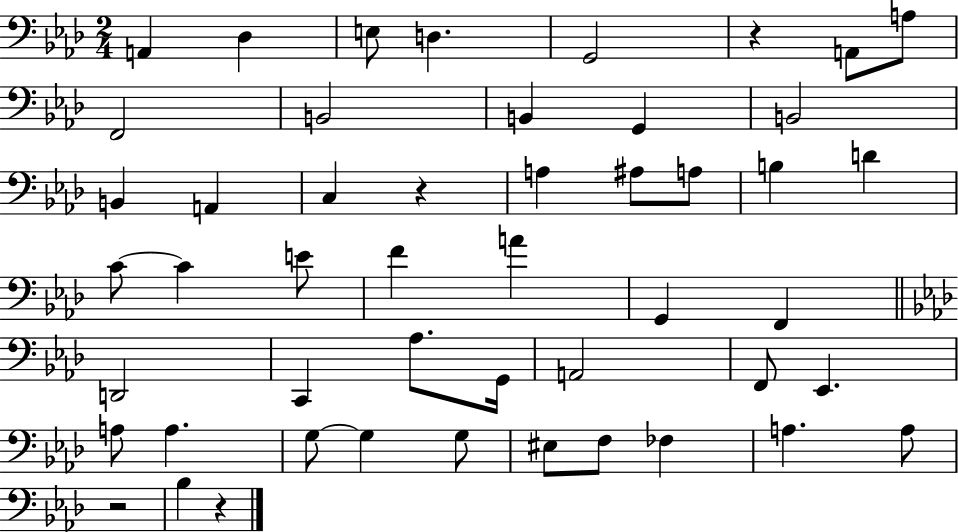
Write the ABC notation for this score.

X:1
T:
M:2/4
L:1/8
K:Ab clef=bass
=A,,2 D,2 | =E, =D,3 | G,,4 | z2 =A,, =A, |
F,,4 | =B,,4 | =B,,2 G,,2 | =B,,4 |
=B,,2 =A,,2 | C,2 z2 | =A,2 ^A, =A, | =B,2 =D2 |
C- C2 =E | F2 =A2 | G,,2 F,,2 ||
K:Ab clef=bass
=D,,4 | C,,2 A,3/2 G,,/2 | =A,,4 | F,, E,,3 |
=A, =A,3 | G,- G,2 G, | ^E, F, _F,2 | =A,3 =A, |
z4 | B,2 z2 |]